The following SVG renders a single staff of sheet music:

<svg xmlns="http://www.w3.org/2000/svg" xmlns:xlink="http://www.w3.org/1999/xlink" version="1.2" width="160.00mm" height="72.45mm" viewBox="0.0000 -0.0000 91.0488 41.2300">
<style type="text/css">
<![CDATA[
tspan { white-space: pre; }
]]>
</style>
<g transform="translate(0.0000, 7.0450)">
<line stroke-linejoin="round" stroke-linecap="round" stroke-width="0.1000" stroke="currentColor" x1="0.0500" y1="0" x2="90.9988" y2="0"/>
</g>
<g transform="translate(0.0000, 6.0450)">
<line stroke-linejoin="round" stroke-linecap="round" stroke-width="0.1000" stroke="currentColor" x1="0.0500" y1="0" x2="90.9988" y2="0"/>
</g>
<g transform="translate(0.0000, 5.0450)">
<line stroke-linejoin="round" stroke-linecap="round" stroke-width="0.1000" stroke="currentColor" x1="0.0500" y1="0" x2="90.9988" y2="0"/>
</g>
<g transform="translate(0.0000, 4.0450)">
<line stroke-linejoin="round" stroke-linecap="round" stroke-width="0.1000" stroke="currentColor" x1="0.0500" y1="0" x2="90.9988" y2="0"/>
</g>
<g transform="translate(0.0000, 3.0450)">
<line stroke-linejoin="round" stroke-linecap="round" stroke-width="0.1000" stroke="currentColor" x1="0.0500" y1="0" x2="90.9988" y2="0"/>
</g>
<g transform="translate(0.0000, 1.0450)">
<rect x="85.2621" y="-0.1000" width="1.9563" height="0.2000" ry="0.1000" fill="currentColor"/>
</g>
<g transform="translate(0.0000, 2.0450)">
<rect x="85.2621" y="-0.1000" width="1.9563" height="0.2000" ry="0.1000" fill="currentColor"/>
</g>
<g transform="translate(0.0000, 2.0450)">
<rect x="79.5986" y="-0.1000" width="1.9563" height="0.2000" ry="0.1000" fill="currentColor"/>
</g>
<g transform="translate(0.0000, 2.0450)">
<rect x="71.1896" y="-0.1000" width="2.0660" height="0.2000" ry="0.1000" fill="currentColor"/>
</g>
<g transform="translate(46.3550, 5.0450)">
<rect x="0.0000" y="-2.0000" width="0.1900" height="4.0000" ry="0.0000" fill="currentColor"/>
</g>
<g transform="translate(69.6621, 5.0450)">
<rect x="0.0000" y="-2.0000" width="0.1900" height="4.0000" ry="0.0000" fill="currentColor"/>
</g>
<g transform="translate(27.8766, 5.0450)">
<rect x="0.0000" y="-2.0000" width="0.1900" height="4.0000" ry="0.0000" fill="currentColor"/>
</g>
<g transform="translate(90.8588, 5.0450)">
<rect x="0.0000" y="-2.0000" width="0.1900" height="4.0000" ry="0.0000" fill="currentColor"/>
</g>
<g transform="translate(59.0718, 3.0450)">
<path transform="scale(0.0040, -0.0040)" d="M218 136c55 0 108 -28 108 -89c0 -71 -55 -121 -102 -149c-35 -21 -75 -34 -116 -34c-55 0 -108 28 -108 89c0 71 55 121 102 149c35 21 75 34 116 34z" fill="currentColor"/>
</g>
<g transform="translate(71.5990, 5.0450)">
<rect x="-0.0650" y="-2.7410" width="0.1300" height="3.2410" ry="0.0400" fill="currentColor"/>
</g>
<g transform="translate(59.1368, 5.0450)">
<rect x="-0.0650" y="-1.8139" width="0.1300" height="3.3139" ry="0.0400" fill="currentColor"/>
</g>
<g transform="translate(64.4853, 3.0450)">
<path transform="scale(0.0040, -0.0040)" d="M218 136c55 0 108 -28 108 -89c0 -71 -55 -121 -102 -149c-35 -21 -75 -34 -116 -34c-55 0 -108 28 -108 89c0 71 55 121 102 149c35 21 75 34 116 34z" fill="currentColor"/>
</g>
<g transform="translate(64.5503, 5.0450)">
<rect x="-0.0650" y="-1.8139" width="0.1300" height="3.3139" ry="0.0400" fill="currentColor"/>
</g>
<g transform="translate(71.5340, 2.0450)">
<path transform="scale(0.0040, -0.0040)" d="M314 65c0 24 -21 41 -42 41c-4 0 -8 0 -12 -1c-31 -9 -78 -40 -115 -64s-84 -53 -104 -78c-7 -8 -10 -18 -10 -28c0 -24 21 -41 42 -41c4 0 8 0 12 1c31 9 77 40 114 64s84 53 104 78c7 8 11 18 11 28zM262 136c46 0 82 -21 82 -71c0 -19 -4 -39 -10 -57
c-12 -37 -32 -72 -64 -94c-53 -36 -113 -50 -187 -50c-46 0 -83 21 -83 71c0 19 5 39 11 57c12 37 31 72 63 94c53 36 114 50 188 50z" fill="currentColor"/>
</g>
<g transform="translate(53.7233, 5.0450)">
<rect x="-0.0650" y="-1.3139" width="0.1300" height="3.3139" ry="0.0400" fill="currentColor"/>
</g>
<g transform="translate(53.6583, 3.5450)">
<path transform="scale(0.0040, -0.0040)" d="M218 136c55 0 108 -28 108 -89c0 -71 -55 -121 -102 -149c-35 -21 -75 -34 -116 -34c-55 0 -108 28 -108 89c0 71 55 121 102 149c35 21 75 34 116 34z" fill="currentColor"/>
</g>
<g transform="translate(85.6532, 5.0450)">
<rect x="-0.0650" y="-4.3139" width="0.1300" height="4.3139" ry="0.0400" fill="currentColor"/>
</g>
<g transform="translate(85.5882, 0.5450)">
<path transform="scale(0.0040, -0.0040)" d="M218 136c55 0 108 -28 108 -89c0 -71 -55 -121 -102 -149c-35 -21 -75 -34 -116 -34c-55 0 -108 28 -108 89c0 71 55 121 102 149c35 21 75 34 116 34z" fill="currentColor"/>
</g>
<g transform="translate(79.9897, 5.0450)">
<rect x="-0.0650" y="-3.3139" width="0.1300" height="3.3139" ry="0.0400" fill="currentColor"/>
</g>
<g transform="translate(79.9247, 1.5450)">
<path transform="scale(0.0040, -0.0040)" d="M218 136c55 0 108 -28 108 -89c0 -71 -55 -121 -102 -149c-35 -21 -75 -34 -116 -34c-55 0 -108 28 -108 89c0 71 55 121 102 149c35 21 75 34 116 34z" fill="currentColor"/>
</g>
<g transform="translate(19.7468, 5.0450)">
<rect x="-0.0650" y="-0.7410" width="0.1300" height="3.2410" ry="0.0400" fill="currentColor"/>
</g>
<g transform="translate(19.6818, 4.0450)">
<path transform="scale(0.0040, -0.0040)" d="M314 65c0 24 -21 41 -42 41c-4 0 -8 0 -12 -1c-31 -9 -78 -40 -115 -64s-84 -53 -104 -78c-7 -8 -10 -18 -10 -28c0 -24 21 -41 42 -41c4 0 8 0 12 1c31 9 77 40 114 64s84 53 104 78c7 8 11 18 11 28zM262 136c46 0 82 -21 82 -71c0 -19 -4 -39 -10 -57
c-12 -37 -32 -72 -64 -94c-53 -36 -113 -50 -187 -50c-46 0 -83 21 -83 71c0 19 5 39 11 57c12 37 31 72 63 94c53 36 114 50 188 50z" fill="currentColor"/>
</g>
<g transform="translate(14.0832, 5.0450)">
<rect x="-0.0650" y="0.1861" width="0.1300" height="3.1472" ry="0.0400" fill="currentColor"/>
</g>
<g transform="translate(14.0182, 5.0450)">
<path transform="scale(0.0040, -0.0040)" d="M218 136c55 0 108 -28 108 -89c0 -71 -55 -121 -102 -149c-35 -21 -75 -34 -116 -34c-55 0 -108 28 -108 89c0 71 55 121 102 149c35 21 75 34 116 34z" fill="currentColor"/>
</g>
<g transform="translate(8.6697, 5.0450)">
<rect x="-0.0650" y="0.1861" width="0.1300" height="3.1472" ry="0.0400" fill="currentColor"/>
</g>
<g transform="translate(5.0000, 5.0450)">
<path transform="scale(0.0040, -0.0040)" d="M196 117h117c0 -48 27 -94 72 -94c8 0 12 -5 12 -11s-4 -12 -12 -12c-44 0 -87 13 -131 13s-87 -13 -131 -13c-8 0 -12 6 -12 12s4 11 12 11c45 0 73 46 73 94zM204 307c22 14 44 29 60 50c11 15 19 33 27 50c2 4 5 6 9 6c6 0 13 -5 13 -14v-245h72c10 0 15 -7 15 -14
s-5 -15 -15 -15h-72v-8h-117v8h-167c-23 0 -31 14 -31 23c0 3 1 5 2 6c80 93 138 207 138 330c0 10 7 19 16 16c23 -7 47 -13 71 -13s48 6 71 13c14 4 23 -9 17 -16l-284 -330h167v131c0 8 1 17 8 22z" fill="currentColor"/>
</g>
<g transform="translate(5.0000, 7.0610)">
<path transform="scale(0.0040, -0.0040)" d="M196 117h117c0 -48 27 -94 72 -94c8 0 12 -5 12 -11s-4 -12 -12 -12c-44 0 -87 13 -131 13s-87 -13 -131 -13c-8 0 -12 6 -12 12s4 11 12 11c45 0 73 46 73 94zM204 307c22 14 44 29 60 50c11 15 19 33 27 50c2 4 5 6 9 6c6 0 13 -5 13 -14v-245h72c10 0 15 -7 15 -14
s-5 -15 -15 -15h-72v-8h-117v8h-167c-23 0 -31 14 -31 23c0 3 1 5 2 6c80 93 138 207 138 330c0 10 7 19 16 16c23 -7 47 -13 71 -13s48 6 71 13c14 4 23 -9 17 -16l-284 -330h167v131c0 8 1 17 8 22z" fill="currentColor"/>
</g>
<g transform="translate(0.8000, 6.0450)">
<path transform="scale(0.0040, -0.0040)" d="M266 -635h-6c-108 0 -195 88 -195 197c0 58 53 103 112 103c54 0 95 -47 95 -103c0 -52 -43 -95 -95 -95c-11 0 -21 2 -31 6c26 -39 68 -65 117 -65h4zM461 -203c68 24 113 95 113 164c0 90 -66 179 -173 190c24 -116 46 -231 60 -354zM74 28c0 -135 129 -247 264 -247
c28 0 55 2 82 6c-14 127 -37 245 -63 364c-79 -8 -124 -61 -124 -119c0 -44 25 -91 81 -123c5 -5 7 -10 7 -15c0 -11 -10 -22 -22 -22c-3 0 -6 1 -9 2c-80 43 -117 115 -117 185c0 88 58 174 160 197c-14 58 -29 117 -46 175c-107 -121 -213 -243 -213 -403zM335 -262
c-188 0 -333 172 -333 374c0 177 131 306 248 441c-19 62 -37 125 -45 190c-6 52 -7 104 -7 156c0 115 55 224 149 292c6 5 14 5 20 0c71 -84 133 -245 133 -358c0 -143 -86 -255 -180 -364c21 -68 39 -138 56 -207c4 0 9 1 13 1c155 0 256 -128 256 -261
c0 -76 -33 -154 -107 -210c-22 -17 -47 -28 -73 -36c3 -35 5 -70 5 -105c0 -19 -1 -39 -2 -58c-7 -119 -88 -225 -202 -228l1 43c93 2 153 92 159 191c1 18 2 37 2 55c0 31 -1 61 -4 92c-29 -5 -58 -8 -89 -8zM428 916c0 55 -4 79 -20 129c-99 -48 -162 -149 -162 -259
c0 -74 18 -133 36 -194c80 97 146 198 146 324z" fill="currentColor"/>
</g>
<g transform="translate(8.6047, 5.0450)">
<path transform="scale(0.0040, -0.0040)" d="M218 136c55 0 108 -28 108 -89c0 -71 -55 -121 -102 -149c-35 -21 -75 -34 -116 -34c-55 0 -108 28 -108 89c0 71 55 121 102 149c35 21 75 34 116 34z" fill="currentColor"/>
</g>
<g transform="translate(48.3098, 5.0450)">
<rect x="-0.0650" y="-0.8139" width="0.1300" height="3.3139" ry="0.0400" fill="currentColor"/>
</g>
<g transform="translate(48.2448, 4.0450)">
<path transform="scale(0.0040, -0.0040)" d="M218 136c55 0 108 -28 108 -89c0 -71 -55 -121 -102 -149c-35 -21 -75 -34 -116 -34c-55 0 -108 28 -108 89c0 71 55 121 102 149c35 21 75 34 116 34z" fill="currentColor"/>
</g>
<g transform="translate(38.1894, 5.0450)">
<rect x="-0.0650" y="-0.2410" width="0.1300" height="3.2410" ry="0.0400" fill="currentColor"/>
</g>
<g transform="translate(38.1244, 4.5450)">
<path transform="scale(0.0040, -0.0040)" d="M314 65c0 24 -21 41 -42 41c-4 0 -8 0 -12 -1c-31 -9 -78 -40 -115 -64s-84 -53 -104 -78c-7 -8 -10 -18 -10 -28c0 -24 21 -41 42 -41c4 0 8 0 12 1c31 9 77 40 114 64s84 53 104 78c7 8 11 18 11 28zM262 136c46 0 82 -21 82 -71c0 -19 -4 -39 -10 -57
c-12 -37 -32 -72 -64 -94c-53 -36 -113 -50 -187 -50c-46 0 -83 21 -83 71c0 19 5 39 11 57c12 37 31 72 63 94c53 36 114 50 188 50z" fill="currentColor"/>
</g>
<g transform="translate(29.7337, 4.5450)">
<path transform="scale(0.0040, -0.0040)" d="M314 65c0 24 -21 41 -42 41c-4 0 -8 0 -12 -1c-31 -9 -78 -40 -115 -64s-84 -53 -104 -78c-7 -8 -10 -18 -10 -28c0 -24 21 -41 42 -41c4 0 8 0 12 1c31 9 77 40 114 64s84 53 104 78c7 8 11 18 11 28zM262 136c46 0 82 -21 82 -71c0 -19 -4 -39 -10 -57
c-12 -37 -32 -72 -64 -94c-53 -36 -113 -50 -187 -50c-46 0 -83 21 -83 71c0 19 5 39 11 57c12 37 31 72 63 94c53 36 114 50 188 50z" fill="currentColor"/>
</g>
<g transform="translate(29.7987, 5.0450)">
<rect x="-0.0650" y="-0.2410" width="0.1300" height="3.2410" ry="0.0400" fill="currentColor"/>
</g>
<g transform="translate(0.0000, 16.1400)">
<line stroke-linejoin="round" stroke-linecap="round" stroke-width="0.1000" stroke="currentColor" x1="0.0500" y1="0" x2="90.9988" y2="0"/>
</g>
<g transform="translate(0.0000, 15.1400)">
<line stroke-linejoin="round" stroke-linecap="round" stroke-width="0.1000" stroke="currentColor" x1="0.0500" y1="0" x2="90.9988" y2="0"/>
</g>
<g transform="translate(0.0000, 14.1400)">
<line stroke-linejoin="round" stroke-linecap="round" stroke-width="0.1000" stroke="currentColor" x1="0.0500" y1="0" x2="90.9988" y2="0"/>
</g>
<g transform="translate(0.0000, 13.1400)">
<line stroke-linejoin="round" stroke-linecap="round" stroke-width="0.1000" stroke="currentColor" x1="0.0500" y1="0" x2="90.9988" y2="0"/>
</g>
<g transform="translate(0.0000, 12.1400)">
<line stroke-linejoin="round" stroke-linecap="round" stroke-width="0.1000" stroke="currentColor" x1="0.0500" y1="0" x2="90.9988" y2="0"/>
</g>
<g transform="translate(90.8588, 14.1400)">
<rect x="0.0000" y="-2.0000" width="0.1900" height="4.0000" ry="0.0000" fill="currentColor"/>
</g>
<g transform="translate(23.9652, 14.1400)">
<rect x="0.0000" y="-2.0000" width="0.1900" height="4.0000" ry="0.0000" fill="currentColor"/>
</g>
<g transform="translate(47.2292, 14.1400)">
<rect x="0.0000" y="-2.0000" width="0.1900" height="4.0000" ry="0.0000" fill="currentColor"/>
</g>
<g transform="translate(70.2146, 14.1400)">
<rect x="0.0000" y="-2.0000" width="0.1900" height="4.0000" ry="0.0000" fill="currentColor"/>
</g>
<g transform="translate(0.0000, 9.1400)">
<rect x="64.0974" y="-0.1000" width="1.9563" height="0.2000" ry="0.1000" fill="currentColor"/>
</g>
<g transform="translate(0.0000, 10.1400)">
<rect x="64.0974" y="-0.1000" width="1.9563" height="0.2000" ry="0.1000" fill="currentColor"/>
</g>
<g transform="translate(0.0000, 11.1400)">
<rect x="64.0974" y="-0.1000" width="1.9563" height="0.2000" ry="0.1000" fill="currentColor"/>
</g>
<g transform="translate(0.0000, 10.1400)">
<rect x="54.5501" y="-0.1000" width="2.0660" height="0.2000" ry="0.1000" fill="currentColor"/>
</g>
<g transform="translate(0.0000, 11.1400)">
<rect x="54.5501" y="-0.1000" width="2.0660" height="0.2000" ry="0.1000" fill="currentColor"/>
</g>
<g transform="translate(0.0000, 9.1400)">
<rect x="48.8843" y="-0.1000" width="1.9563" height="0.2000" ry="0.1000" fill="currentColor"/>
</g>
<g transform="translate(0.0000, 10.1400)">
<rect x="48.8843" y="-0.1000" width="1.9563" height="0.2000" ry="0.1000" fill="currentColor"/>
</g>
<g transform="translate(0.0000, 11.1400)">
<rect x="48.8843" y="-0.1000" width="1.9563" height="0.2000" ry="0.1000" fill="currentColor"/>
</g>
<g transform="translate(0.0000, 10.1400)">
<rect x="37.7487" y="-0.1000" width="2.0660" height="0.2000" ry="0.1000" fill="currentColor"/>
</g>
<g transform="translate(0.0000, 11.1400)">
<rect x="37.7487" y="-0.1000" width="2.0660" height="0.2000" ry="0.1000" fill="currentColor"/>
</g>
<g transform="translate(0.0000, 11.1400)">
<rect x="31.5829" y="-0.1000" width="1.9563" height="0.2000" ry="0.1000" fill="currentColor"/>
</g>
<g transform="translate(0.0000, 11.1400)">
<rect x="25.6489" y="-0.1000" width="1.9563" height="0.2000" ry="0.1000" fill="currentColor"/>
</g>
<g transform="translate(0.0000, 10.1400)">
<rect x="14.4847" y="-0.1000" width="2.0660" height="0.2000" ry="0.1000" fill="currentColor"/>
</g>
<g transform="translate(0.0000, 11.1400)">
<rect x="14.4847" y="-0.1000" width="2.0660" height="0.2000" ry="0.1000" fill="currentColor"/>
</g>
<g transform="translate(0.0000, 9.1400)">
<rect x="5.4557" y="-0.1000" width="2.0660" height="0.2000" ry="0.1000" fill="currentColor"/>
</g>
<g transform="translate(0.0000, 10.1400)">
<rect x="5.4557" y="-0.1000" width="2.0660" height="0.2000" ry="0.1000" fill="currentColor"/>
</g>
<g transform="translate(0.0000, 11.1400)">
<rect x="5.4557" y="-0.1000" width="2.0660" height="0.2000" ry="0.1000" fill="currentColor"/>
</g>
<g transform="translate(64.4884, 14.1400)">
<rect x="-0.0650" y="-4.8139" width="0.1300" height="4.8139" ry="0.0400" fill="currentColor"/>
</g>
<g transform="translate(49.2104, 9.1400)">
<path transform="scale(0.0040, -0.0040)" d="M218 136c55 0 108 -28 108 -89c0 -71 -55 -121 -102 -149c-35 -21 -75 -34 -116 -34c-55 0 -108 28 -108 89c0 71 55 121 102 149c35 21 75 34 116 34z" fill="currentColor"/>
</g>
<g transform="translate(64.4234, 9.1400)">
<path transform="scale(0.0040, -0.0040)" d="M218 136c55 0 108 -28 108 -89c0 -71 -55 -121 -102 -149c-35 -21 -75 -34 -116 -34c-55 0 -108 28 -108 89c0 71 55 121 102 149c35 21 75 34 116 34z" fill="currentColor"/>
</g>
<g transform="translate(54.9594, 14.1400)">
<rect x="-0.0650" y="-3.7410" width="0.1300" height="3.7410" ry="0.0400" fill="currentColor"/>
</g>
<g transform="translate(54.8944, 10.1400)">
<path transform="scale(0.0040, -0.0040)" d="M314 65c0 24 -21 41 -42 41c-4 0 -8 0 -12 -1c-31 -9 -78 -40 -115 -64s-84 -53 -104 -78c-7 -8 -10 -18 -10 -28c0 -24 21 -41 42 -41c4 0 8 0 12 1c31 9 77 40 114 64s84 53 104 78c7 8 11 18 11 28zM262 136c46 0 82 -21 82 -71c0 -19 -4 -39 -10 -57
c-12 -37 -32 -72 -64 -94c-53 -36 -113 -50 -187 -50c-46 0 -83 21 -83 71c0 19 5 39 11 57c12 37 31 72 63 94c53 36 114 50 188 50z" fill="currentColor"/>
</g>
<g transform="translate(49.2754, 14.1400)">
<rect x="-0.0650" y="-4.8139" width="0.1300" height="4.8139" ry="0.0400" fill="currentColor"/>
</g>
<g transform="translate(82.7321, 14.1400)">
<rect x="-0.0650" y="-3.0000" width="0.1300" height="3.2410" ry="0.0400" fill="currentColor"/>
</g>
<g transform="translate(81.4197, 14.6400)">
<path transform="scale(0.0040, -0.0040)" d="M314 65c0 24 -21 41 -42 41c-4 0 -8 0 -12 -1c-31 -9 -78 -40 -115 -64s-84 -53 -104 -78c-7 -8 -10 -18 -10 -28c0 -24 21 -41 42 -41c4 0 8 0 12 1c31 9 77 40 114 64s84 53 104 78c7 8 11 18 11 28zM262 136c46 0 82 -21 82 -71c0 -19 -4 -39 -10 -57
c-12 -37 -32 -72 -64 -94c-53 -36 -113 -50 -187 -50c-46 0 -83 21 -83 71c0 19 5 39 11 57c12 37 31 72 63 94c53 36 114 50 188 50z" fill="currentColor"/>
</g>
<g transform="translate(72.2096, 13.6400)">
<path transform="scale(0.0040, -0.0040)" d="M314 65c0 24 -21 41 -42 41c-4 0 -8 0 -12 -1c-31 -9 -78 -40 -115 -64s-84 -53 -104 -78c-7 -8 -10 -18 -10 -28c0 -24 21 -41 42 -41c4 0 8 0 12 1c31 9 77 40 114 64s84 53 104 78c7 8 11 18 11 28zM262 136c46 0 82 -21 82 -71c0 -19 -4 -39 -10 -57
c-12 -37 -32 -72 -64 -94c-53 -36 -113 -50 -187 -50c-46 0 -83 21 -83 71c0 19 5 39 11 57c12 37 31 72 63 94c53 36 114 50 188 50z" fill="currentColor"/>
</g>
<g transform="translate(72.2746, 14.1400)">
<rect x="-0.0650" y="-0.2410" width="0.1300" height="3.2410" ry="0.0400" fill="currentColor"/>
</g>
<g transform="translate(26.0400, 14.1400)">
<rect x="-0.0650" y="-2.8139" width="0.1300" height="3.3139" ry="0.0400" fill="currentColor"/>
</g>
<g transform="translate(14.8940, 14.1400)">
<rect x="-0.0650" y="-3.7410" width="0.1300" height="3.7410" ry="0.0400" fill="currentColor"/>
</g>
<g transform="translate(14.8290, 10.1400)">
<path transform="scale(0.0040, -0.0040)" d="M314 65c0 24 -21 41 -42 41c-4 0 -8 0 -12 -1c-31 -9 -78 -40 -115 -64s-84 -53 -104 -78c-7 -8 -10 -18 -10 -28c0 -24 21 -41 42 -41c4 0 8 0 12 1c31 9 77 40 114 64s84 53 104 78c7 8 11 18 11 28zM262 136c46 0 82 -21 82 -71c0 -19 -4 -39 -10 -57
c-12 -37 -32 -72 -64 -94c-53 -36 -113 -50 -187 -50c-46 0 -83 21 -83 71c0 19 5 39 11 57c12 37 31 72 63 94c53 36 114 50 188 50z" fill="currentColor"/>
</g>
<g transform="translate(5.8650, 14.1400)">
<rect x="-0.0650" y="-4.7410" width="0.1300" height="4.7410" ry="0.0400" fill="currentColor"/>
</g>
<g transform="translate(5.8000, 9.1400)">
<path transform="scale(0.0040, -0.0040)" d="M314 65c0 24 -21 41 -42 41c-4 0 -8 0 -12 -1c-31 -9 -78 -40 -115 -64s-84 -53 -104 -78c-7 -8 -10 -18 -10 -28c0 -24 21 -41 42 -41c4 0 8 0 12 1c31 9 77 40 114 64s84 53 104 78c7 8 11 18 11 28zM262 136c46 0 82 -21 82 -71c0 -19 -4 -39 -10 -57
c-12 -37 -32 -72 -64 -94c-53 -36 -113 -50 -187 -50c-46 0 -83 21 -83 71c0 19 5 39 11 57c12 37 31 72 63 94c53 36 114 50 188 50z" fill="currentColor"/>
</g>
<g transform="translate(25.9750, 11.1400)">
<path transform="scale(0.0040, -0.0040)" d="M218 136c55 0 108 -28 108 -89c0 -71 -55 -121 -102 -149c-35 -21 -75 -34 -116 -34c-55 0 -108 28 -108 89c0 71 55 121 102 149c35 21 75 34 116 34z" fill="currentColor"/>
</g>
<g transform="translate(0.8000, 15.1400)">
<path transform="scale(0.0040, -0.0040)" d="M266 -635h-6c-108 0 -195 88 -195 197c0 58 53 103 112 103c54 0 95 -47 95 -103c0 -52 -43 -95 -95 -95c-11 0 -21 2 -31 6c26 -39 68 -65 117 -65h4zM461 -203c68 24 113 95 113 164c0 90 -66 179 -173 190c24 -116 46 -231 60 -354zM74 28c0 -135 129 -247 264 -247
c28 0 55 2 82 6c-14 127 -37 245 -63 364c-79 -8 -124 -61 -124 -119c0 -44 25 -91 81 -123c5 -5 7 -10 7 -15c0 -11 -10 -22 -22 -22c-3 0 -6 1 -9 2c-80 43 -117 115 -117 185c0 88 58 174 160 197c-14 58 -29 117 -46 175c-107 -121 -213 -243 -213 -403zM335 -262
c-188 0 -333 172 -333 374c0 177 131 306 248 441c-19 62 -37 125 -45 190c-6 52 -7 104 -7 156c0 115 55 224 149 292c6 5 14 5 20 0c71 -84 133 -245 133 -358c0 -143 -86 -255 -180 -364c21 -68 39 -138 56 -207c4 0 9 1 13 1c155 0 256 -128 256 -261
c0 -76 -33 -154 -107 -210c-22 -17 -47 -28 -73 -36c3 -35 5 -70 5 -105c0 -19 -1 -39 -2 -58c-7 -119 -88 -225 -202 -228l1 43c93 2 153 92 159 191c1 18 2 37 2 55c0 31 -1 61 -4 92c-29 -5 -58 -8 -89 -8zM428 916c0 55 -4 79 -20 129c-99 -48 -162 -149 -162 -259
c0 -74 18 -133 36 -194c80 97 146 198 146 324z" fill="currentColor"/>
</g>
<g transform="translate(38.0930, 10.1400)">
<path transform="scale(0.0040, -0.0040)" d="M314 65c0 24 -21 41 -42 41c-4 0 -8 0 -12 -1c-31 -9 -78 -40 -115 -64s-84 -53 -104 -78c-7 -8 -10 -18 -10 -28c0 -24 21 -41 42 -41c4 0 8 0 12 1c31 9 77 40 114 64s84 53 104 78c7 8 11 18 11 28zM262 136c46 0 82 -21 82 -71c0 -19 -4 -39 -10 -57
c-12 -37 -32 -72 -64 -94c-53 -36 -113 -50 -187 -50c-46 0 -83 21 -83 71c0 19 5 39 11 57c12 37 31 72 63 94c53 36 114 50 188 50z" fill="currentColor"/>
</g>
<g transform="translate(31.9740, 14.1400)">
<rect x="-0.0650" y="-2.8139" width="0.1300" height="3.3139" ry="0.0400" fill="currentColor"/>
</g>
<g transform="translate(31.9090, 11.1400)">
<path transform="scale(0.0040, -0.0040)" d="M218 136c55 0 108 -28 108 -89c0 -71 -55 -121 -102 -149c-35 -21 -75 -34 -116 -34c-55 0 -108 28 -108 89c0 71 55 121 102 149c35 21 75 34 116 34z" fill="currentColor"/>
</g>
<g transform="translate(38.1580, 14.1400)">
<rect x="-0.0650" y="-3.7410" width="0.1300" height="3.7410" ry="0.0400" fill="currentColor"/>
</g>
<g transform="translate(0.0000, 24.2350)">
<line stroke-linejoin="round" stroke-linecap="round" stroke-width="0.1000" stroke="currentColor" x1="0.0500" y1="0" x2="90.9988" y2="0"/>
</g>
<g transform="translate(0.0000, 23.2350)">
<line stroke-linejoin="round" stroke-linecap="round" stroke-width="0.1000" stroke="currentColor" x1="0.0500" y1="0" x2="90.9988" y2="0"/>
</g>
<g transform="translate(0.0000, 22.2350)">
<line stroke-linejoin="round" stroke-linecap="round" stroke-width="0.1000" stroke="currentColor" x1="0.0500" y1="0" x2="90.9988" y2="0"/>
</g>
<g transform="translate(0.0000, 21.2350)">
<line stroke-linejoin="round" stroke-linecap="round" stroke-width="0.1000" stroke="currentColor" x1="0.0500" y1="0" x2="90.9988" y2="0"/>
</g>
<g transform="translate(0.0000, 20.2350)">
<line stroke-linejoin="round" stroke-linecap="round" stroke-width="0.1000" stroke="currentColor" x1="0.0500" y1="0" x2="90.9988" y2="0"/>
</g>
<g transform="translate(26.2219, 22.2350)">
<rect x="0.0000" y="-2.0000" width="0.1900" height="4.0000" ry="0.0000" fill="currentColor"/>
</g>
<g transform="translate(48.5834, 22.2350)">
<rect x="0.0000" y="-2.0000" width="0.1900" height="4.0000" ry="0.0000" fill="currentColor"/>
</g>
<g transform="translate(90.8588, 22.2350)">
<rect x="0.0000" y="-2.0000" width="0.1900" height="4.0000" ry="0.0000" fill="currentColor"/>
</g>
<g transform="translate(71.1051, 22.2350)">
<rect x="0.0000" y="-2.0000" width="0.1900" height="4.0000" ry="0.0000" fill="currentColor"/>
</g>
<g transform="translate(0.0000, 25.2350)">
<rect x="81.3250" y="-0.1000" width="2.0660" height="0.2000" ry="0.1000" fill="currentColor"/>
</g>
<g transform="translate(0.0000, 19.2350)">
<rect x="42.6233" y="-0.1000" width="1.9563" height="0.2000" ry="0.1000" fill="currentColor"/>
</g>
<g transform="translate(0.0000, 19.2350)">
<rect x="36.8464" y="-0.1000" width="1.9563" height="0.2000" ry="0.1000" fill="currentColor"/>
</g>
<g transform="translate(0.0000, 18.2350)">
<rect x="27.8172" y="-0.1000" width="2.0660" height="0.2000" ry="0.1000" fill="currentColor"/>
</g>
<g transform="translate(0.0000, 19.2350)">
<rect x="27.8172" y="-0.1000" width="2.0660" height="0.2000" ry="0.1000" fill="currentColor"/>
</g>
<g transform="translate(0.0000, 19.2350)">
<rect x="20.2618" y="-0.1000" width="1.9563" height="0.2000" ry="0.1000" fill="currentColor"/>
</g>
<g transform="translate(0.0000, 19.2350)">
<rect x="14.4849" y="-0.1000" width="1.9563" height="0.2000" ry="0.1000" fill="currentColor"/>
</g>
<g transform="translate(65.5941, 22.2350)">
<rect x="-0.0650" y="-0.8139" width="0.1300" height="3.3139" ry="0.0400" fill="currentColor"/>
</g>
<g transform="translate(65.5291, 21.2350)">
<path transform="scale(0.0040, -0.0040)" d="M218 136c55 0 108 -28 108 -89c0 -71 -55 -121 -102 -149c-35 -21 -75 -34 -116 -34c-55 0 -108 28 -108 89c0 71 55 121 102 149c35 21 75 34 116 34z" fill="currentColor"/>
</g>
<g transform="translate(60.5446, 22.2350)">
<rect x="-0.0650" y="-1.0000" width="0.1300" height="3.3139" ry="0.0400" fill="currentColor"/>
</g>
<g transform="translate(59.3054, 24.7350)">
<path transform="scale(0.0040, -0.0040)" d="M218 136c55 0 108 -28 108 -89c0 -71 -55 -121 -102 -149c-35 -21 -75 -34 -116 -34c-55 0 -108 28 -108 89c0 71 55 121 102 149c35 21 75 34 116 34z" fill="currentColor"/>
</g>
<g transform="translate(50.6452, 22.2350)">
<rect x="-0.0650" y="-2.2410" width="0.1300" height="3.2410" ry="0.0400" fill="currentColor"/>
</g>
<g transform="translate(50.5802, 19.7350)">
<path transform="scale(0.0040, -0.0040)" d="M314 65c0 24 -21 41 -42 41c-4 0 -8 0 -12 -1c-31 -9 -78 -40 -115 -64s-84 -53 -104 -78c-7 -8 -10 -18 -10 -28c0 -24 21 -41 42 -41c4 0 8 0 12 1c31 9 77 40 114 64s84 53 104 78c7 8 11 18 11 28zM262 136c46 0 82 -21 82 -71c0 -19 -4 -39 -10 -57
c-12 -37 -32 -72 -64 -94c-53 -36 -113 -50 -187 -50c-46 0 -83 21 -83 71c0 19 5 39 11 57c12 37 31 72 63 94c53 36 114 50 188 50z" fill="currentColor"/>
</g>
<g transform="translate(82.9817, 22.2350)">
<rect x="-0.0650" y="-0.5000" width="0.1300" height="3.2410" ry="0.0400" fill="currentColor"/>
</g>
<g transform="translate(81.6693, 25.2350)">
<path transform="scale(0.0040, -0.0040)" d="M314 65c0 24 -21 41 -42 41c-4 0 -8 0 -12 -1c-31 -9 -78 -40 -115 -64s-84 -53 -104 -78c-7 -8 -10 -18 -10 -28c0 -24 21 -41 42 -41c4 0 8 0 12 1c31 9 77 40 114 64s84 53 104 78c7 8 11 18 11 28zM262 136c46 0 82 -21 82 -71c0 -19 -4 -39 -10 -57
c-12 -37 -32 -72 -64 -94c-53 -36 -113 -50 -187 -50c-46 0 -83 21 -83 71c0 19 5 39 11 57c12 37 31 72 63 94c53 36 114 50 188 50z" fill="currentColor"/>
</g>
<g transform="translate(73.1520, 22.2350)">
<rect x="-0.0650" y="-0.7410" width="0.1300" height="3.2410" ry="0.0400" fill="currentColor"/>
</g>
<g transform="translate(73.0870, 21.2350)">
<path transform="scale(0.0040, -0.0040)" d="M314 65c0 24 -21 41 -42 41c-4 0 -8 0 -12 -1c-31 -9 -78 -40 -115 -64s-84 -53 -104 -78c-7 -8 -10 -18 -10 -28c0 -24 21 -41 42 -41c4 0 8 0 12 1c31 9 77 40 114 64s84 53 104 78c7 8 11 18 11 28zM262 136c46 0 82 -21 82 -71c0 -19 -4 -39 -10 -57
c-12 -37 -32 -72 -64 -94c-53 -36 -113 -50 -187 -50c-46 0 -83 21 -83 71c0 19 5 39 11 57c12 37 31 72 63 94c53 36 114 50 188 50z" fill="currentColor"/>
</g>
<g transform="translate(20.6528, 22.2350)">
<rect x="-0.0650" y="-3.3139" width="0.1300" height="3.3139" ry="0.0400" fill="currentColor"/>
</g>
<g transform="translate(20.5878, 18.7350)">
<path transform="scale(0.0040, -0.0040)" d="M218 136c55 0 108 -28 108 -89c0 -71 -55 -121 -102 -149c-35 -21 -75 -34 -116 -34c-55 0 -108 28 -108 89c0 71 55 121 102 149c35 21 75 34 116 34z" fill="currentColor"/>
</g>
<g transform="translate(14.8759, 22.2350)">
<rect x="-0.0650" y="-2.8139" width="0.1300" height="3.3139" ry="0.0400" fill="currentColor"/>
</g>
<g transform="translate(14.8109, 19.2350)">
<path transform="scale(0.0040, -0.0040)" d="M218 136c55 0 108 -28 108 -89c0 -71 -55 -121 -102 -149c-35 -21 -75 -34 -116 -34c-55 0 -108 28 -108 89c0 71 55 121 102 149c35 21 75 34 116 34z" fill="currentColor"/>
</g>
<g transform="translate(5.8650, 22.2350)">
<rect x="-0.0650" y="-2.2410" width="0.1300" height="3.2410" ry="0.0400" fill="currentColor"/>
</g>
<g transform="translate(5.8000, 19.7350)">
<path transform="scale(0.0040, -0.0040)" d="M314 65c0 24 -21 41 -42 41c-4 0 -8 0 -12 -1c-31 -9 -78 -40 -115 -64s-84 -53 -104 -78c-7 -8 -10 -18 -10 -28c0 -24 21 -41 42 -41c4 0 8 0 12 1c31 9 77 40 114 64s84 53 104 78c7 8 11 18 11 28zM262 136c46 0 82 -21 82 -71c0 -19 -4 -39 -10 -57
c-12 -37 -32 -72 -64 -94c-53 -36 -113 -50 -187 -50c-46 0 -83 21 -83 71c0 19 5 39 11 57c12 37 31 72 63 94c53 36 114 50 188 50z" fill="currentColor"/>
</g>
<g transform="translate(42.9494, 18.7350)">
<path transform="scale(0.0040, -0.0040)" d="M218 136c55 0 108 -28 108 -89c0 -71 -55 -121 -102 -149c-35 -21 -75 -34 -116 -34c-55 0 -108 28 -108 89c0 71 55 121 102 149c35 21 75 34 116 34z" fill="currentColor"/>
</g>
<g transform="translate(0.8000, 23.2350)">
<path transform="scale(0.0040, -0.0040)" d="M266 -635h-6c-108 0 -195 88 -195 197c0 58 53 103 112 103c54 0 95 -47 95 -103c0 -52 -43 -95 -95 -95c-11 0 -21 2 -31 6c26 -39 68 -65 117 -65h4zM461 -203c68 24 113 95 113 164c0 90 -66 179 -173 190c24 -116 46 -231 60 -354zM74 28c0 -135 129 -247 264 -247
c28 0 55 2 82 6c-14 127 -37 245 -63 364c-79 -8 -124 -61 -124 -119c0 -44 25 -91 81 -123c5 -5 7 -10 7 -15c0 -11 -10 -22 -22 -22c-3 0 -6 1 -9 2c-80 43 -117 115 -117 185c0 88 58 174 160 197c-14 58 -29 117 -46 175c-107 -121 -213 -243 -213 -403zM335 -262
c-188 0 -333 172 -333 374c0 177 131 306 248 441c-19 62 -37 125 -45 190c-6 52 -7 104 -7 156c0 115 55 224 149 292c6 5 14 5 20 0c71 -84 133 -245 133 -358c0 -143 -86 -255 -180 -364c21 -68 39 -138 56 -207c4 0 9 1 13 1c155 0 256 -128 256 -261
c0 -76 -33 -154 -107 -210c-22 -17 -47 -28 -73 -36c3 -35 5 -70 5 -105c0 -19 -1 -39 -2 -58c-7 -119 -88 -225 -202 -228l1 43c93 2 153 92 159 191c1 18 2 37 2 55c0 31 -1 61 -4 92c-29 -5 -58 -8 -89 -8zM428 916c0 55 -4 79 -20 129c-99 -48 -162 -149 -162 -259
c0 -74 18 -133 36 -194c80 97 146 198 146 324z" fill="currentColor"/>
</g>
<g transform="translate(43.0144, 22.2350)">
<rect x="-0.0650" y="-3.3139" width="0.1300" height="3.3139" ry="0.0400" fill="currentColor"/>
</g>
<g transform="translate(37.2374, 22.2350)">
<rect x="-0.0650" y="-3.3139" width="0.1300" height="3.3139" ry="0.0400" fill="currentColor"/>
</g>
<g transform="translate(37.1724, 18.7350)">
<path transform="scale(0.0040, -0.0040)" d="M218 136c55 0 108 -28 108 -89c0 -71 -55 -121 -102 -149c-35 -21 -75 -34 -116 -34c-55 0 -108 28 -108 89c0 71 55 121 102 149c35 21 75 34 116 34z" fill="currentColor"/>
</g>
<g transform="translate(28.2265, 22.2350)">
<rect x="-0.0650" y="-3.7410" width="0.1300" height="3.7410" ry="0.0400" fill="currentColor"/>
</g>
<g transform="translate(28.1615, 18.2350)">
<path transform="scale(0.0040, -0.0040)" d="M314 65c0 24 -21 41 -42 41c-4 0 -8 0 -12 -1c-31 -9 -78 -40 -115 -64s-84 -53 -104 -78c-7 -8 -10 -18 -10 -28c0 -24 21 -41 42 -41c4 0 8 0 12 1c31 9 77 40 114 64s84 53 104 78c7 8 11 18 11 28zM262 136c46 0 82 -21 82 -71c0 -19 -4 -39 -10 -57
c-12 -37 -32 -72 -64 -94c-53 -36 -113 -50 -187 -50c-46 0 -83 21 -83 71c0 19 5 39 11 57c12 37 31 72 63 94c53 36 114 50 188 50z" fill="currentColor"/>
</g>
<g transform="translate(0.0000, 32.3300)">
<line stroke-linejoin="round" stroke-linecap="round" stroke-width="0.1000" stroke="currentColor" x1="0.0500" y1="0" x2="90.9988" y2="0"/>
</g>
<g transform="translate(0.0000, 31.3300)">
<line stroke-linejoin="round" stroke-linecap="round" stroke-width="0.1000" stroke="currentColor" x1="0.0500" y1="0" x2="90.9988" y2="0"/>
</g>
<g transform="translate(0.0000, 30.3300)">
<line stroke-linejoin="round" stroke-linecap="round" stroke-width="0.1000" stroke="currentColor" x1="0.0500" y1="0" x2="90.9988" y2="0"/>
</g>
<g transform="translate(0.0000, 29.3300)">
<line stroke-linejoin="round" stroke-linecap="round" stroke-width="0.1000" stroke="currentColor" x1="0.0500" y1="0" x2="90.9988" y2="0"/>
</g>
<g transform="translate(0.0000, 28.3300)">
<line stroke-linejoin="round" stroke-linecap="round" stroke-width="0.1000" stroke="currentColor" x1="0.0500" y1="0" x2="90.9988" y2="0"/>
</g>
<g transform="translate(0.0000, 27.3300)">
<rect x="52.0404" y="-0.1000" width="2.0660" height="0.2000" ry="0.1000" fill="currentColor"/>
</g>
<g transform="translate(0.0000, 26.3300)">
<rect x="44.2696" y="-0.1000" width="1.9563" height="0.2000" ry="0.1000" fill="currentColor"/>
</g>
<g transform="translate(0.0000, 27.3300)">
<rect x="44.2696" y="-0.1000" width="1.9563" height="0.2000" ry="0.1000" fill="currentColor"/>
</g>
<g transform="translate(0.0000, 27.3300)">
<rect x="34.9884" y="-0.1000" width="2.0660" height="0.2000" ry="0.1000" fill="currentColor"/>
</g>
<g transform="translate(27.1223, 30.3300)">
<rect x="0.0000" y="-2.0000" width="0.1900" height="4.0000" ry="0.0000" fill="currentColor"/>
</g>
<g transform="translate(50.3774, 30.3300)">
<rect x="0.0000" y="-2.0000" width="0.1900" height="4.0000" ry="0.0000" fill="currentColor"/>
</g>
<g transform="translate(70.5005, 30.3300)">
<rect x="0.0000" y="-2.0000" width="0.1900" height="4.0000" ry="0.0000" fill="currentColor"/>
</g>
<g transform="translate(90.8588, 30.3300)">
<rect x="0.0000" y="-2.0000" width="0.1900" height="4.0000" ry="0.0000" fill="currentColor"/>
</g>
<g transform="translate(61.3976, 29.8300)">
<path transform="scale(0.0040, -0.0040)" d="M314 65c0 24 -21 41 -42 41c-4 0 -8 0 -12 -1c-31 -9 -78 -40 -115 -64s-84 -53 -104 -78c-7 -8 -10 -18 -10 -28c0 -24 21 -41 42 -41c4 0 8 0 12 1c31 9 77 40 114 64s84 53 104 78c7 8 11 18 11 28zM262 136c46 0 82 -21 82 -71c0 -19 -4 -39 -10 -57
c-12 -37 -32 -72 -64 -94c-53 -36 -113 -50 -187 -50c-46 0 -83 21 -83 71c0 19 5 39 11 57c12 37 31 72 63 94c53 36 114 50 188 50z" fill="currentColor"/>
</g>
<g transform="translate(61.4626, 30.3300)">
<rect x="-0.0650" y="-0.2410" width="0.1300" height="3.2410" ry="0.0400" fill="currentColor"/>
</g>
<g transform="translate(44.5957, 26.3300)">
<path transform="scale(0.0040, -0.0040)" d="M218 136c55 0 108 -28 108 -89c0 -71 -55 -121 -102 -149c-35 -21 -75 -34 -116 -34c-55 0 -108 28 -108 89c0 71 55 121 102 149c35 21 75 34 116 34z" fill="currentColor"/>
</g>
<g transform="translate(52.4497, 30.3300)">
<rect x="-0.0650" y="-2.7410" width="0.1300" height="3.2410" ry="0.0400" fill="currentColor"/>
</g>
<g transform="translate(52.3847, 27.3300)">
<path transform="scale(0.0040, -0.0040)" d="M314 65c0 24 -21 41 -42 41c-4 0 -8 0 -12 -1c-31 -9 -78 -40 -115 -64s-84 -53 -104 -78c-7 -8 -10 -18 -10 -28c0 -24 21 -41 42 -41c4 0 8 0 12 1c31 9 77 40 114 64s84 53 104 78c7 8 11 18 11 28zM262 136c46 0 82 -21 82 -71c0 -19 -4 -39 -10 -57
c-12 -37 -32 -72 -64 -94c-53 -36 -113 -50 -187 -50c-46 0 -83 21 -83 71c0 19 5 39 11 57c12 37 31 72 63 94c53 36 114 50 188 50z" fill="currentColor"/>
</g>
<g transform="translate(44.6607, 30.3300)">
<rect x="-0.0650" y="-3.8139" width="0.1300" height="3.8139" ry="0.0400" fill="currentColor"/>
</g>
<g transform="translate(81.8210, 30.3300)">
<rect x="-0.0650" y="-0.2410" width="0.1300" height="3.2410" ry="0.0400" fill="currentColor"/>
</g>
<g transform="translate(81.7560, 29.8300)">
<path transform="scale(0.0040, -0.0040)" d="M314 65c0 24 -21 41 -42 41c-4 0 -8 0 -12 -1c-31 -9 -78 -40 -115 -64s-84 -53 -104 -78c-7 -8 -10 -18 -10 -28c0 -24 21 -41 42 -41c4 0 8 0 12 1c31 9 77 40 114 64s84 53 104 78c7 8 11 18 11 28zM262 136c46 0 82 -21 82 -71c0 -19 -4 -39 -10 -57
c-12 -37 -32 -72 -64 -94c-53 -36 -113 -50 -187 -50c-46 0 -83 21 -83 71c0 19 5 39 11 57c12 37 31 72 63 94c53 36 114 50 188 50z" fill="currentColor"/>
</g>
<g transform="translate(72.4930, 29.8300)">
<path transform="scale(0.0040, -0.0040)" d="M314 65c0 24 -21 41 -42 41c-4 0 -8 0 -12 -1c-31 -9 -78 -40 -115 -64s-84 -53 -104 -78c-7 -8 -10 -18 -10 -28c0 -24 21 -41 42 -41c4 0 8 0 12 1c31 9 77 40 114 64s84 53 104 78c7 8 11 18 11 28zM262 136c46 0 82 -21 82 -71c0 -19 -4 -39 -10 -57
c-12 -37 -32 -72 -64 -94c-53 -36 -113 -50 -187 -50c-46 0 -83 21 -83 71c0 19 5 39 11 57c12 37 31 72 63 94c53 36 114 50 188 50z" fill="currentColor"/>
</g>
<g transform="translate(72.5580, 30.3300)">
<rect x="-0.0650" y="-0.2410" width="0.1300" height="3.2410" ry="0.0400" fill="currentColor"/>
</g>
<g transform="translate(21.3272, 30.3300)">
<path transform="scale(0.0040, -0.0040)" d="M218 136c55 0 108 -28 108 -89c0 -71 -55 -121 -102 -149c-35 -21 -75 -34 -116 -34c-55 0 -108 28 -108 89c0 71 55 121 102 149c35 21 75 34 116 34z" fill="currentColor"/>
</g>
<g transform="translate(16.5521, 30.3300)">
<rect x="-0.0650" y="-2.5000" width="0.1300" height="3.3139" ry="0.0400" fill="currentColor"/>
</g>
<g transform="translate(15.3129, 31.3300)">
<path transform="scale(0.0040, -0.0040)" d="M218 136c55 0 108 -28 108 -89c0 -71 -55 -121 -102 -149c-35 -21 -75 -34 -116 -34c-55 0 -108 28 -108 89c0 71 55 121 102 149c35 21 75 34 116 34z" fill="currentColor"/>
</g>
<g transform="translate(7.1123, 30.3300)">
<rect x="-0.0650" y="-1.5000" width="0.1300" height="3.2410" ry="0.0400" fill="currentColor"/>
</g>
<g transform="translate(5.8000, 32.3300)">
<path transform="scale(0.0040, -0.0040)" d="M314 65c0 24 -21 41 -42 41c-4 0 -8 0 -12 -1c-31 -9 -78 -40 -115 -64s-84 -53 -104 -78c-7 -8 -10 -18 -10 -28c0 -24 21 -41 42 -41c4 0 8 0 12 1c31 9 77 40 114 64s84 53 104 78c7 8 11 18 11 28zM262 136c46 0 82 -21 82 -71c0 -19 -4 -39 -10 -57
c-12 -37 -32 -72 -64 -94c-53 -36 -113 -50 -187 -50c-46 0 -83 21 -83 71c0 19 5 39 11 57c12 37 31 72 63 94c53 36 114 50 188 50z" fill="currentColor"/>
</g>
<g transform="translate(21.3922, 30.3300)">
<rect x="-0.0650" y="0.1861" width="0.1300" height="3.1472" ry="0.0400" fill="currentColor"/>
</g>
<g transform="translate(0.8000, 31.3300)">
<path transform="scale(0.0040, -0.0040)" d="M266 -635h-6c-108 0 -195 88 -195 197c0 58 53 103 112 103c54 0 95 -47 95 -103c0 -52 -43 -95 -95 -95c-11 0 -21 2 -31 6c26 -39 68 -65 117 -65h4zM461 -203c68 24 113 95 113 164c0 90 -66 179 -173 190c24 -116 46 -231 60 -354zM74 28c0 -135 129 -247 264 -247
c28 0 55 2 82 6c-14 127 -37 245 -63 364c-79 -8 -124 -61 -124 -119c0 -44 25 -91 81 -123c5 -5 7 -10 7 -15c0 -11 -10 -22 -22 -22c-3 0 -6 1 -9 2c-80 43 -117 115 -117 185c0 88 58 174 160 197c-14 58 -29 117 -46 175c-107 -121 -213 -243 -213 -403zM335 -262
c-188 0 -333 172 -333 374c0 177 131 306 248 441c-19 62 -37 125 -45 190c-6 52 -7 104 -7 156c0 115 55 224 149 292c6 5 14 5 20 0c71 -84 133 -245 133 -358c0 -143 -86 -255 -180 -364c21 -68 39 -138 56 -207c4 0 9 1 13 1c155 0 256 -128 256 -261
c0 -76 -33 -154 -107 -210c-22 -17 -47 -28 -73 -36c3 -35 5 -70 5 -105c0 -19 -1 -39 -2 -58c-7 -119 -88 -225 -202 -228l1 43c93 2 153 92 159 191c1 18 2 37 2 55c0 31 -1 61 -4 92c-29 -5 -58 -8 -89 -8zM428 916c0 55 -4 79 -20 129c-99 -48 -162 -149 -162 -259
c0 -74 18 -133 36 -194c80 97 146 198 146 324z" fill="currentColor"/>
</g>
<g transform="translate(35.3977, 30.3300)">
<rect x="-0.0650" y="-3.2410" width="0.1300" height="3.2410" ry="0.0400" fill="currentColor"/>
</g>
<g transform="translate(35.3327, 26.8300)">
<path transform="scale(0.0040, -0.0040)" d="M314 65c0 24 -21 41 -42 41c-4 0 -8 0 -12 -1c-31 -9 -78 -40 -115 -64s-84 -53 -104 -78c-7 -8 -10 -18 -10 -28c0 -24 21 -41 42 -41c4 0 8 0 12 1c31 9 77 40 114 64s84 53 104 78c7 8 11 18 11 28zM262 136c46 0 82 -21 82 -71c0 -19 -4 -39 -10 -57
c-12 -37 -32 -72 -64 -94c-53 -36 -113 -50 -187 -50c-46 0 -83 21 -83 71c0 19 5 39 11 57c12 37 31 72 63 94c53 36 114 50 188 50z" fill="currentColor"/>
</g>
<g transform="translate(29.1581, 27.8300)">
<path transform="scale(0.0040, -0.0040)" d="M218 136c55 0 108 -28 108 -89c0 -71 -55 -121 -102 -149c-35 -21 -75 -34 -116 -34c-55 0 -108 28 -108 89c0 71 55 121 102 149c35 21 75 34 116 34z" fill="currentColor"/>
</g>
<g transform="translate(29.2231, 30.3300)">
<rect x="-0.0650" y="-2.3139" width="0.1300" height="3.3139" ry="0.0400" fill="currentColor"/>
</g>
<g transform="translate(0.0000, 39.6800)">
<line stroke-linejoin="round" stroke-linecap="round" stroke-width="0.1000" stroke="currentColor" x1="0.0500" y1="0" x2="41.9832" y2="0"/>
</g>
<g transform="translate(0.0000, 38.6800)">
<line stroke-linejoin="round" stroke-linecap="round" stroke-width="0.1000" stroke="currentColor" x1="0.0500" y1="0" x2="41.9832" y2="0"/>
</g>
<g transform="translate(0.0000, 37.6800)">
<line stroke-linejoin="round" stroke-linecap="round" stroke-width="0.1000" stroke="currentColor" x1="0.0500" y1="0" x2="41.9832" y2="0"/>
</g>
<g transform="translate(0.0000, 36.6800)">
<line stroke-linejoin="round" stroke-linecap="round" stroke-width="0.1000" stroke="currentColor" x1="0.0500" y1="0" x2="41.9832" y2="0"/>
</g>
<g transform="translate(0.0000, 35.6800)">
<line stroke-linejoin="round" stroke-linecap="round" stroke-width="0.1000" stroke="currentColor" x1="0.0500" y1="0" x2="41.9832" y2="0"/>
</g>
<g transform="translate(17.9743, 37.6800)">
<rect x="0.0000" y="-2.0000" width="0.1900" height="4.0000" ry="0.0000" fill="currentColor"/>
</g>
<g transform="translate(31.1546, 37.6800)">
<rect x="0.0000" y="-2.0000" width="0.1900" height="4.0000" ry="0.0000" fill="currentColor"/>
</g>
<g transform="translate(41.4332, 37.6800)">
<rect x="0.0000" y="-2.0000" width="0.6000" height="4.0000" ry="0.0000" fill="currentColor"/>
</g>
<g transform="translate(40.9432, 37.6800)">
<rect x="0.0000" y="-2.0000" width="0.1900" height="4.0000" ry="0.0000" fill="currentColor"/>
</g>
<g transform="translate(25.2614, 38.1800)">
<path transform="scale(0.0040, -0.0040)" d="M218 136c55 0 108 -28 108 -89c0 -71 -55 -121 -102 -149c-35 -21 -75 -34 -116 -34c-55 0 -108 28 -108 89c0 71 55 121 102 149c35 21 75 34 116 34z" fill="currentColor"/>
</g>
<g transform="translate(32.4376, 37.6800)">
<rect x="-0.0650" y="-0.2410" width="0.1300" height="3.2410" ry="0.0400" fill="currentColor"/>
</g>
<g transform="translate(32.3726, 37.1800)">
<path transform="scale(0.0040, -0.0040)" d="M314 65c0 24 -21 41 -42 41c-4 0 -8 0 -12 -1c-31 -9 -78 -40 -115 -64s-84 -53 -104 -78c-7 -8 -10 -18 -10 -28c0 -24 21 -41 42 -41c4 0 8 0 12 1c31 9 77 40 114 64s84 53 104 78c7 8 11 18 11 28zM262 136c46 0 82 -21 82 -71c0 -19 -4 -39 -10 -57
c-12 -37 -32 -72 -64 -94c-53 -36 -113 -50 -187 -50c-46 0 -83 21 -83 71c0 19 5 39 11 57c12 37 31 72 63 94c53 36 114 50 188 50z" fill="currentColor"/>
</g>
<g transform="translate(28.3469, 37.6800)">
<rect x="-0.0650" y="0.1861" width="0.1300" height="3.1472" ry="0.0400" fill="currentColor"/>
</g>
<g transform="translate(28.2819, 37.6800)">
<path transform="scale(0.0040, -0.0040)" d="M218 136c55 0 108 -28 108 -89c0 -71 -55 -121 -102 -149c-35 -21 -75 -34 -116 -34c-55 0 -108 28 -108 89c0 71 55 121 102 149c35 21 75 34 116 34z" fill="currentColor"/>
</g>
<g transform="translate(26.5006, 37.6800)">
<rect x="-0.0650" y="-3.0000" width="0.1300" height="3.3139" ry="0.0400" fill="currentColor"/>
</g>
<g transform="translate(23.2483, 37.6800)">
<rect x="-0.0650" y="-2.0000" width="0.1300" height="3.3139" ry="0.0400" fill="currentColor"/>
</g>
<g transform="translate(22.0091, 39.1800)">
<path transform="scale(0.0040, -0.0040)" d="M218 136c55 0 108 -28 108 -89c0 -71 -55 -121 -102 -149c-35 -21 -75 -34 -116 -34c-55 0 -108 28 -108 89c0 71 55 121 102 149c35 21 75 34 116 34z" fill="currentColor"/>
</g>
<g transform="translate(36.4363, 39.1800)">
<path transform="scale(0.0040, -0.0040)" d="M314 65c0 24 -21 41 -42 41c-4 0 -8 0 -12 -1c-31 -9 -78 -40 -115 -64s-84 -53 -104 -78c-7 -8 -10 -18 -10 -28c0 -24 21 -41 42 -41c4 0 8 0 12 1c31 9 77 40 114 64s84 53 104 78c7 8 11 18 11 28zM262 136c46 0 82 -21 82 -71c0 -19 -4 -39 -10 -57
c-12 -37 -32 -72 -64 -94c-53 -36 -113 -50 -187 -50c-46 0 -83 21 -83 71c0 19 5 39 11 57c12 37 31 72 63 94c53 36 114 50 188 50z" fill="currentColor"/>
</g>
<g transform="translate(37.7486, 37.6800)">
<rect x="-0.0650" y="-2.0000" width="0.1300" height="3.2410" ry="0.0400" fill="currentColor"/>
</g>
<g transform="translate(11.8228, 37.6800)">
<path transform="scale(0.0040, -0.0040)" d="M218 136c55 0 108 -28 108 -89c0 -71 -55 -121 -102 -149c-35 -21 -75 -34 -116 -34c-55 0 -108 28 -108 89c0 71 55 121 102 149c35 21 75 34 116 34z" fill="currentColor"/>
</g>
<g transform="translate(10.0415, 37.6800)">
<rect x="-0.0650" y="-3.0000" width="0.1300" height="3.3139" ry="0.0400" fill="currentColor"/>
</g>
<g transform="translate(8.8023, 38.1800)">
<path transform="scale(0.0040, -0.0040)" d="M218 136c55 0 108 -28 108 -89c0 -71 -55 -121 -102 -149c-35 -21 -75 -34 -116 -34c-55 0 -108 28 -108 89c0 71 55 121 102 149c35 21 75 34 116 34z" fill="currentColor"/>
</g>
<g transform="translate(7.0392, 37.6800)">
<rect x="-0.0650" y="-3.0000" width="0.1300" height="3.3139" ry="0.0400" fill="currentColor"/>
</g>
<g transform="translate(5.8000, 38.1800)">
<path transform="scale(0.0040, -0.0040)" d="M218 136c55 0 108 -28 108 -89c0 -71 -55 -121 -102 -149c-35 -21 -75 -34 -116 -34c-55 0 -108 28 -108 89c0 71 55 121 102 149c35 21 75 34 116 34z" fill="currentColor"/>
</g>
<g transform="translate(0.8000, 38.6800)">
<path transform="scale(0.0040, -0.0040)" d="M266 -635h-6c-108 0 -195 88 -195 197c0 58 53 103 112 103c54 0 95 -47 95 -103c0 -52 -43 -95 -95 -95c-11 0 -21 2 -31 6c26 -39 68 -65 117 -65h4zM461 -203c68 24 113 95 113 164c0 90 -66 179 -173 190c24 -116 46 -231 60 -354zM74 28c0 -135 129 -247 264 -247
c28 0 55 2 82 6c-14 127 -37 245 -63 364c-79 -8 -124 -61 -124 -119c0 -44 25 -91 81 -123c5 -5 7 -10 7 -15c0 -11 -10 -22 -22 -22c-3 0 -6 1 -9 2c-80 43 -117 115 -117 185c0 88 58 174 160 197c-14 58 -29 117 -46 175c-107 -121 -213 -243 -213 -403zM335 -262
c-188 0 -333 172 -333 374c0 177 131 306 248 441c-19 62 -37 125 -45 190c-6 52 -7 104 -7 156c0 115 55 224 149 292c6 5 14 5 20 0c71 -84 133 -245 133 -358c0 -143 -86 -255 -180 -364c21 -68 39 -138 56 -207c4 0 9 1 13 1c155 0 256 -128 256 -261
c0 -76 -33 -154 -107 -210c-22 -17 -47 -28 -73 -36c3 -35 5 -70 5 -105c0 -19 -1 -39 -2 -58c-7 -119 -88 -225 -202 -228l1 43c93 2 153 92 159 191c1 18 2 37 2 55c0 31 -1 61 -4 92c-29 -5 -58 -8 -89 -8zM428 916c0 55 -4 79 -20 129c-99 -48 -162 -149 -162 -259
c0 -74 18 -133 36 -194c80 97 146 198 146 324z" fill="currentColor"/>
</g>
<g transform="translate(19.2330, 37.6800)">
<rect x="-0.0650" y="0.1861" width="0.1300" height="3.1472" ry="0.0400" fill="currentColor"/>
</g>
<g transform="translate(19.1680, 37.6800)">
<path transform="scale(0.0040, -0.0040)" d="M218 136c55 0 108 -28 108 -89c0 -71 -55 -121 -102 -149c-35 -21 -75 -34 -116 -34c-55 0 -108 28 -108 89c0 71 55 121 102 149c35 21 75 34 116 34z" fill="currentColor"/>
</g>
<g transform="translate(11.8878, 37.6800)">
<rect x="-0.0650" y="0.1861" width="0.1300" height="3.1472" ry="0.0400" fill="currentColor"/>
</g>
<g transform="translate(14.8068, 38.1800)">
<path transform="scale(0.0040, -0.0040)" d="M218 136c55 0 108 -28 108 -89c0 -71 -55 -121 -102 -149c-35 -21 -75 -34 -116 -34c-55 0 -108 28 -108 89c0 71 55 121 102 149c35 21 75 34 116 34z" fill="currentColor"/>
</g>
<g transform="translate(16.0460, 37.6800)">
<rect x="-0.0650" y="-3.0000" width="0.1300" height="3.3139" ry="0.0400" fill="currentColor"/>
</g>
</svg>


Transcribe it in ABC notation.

X:1
T:
M:4/4
L:1/8
K:C
B2 B2 d4 | c4 c4 | d2 e2 f2 f2 | a4 b2 d'2 |
e'4 c'4 | a2 a2 c'4 | e'2 c'4 e'2 | c4 A4 |
g4 a2 b2 | c'4 b2 b2 | g4 D2 d2 | d4 C4 |
E4 G2 B2 | g2 b4 c'2 | a4 c4 | c4 c4 |
A2 A2 B2 A2 | B2 F2 A2 B2 | c4 F4 |]